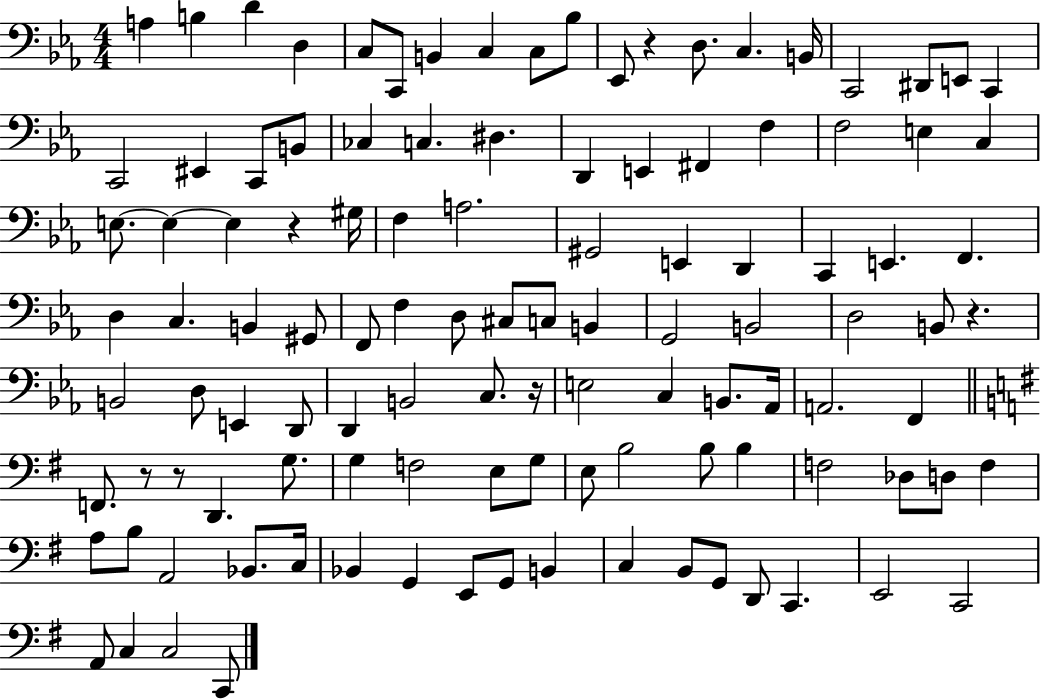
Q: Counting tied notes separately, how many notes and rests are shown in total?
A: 113